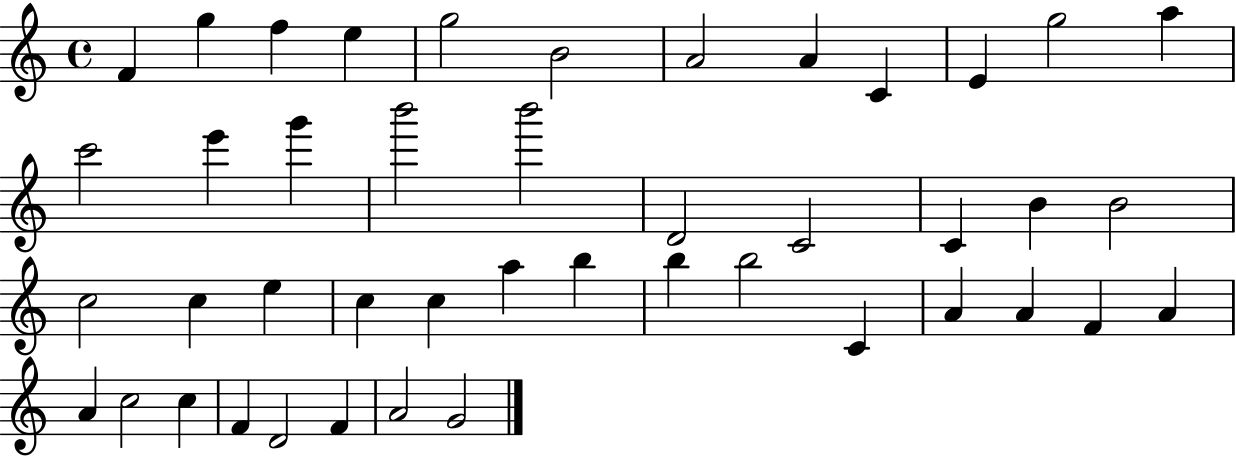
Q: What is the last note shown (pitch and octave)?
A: G4